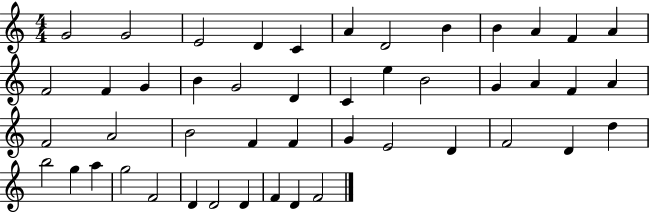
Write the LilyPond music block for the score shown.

{
  \clef treble
  \numericTimeSignature
  \time 4/4
  \key c \major
  g'2 g'2 | e'2 d'4 c'4 | a'4 d'2 b'4 | b'4 a'4 f'4 a'4 | \break f'2 f'4 g'4 | b'4 g'2 d'4 | c'4 e''4 b'2 | g'4 a'4 f'4 a'4 | \break f'2 a'2 | b'2 f'4 f'4 | g'4 e'2 d'4 | f'2 d'4 d''4 | \break b''2 g''4 a''4 | g''2 f'2 | d'4 d'2 d'4 | f'4 d'4 f'2 | \break \bar "|."
}